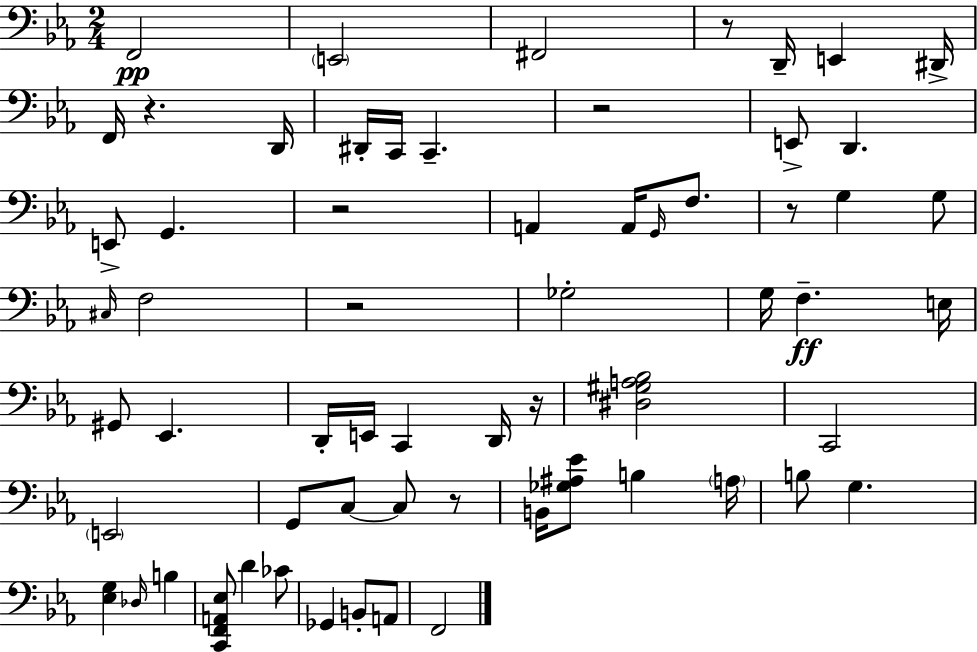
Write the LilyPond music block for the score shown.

{
  \clef bass
  \numericTimeSignature
  \time 2/4
  \key c \minor
  f,2\pp | \parenthesize e,2 | fis,2 | r8 d,16-- e,4 dis,16-> | \break f,16 r4. d,16 | dis,16-. c,16 c,4.-- | r2 | e,8-> d,4. | \break e,8-> g,4. | r2 | a,4 a,16 \grace { g,16 } f8. | r8 g4 g8 | \break \grace { cis16 } f2 | r2 | ges2-. | g16 f4.--\ff e16 | \break gis,8 ees,4. | d,16-. e,16 c,4 d,16 r16 | <dis gis a bes>2 | c,2 | \break \parenthesize e,2 | g,8 c8~ c8 r8 | b,16 <ges ais ees'>8 b4 \parenthesize a16 | b8 g4. | \break <ees g>4 \grace { des16 } b4 | <c, f, a, ees>8 d'4 ces'8 | ges,4 b,8-. a,8 | f,2 | \break \bar "|."
}